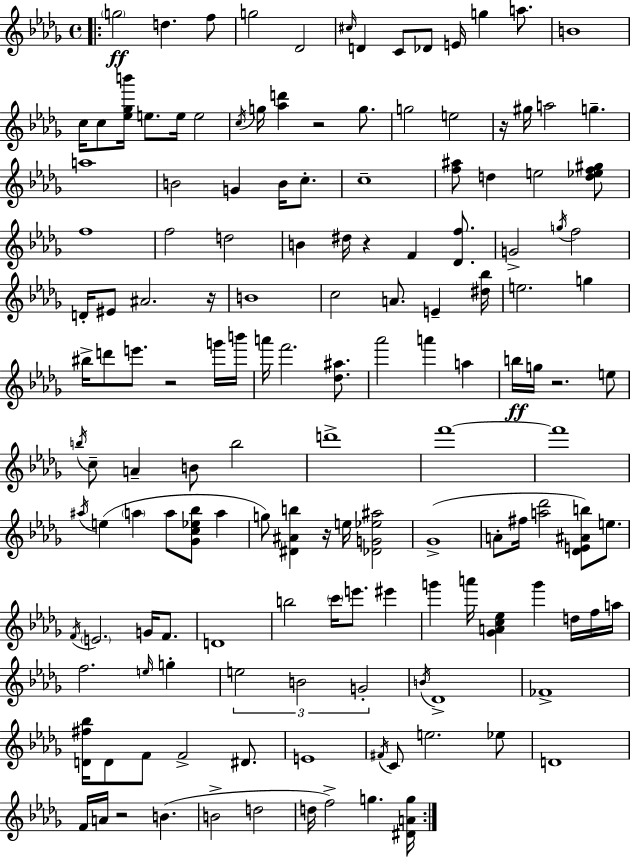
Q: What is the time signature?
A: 4/4